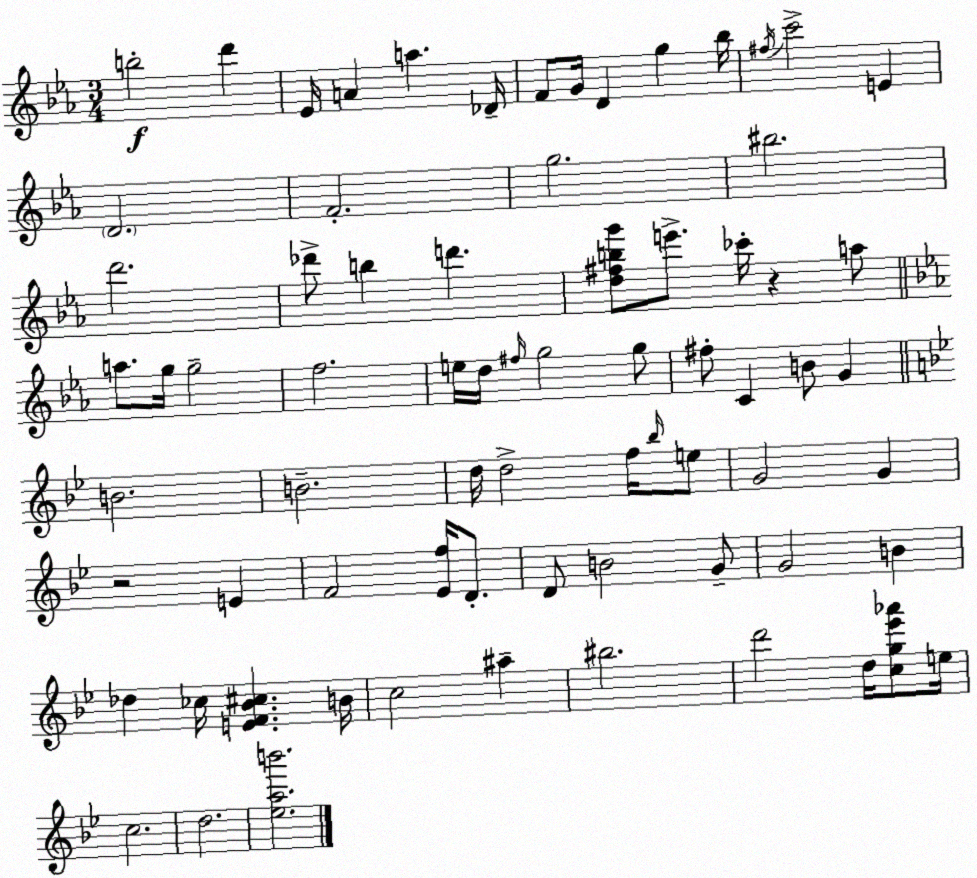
X:1
T:
M:3/4
L:1/8
K:Cm
!f!.=b4 d'2 | E/2 =A2 =a3 !tenuto!_D/2 | F G/2 D2 g2 b/2 | {/^f/2} !accent!c'4 =E2 |
D6 | .F6 | g6 | ^b6 |
d'6 | !accent!_d' =b2 =d'3 | [d^f=bg'] !accent!=e'3/2 ._c'/2 z2 =a ||
K:Eb
=a3/2 g/2 !tenuto!g4 | f6 | =e/2 d/2 {^f/2} g4 g | .^f C2 =B G2 ||
K:Gm
=B6 | !tenuto!=B6 | d/2 !accent!d4 f/2 {b/2} =e | G4 G2 |
z4 =E2 | F4 [Ef]/2 .D3/2 | D =B4 !tenuto!G | G4 =B2 |
_d2 _c/2 [=EFB^c]3 =B/2 | c4 !tenuto!^a2 | ^b6 | d'4 d/2 [cge'_a'] =e/2 |
c6 | d6 | [ea=b']6 |]